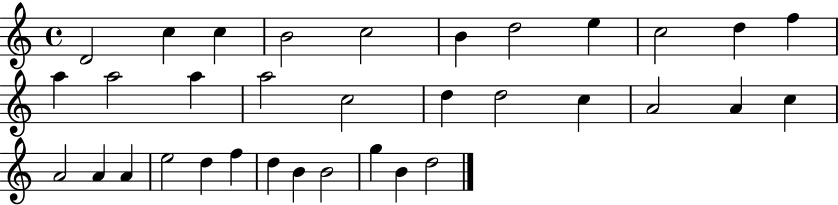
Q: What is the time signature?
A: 4/4